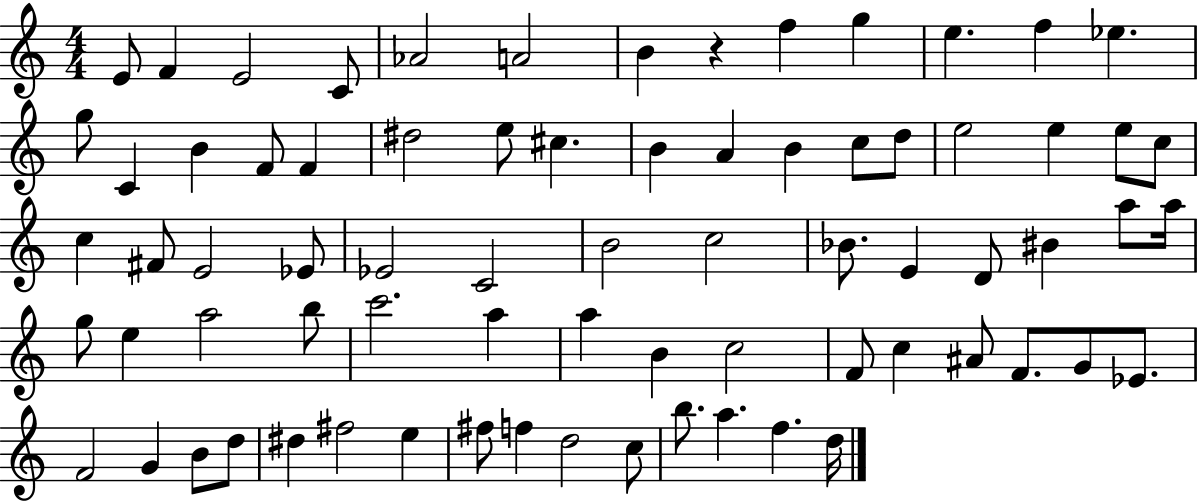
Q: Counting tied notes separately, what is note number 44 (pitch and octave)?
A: G5